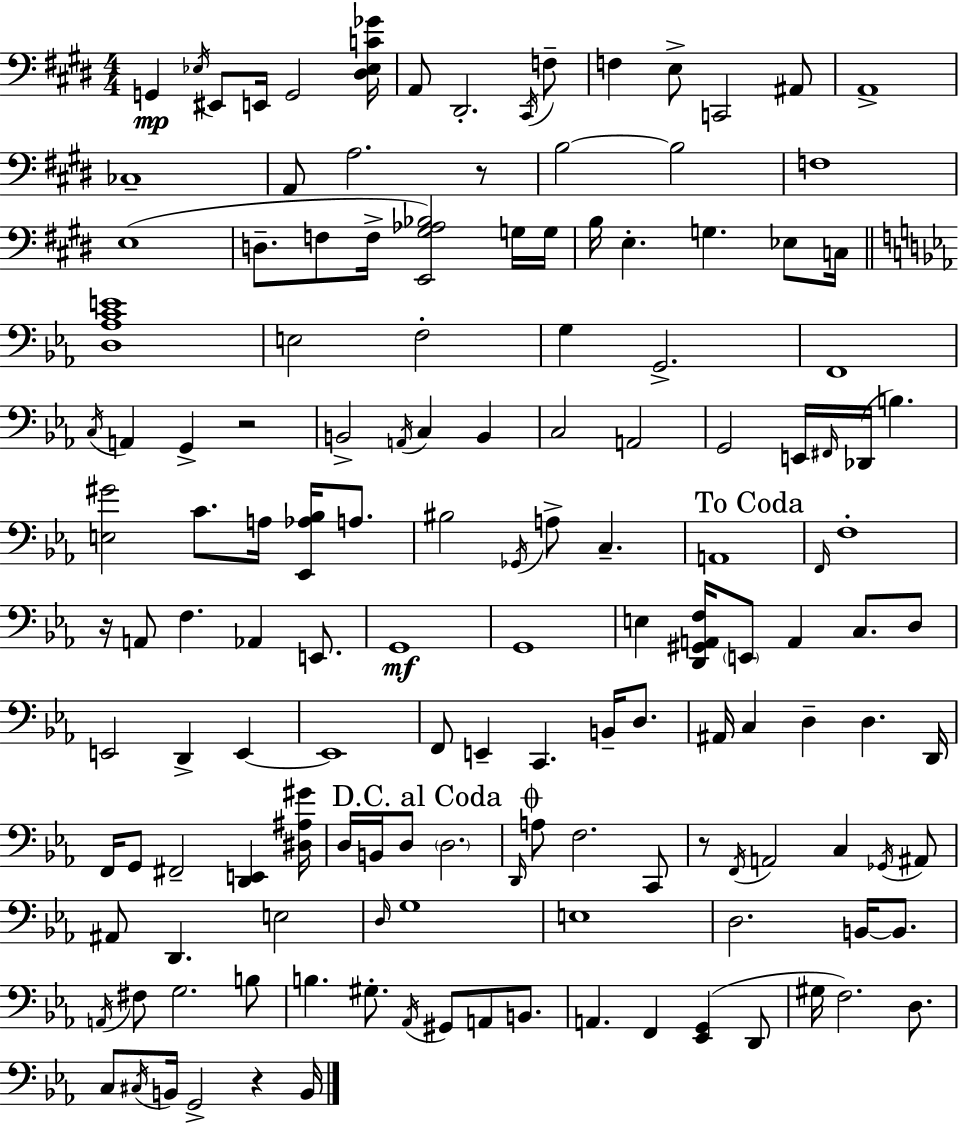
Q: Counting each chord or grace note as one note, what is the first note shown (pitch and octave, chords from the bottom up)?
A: G2